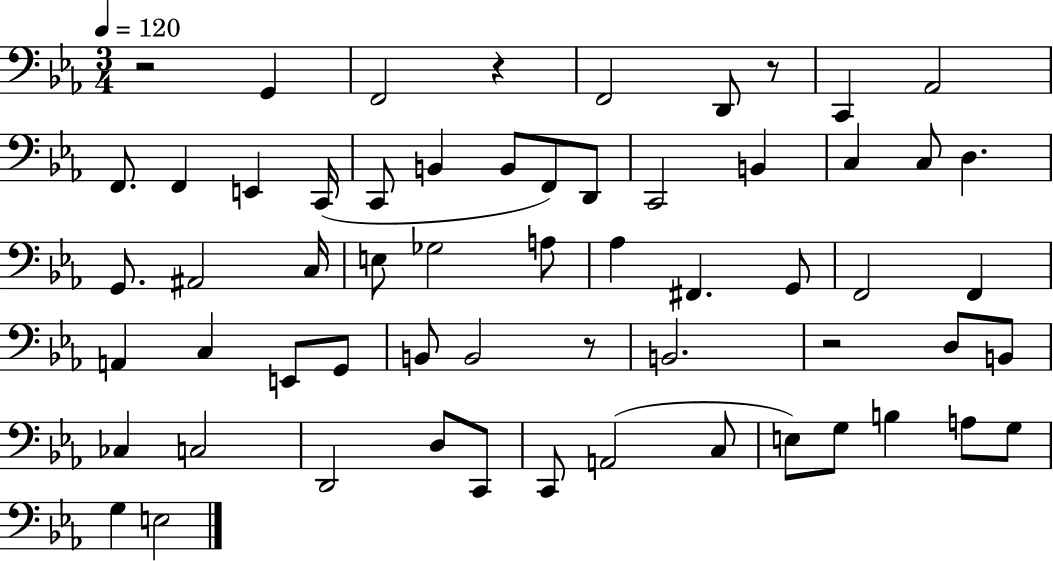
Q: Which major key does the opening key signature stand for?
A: Eb major